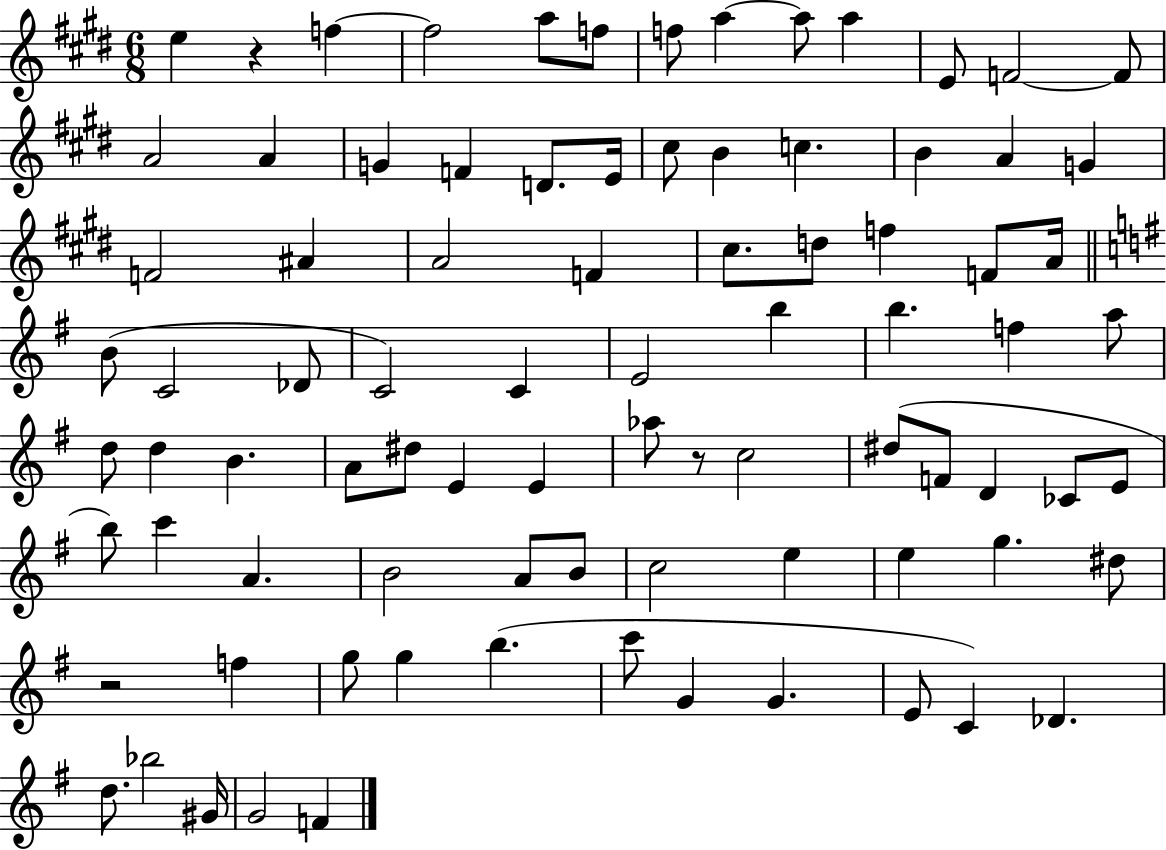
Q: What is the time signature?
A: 6/8